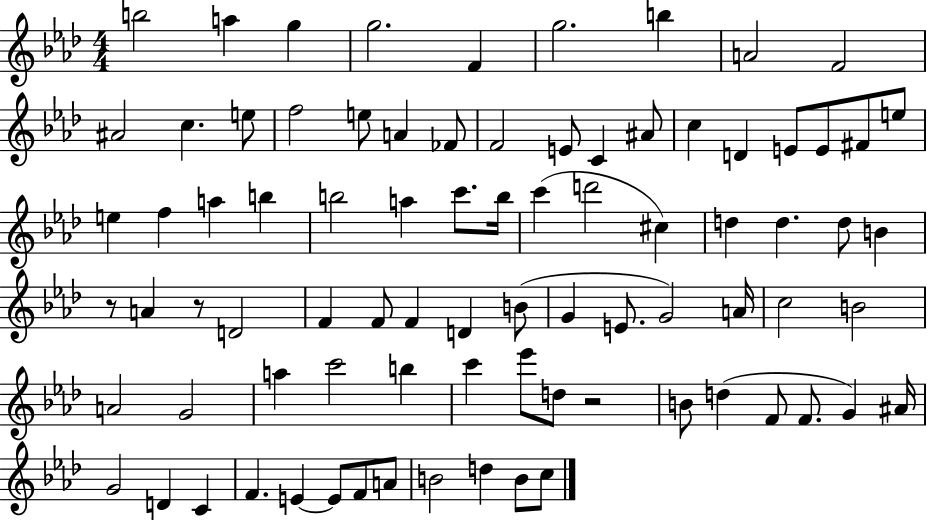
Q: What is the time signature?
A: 4/4